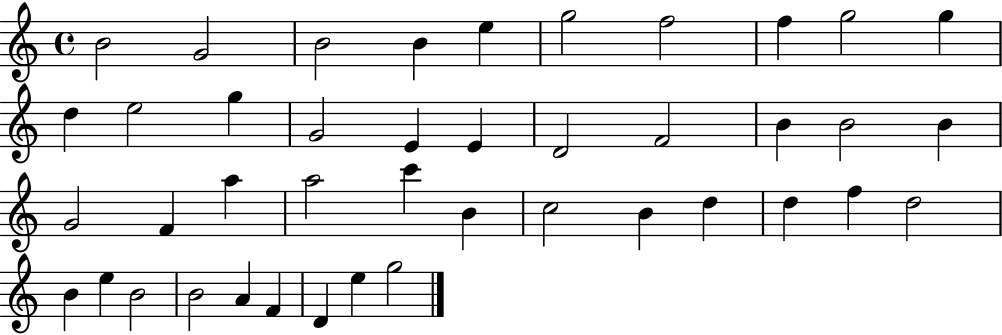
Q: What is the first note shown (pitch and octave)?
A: B4